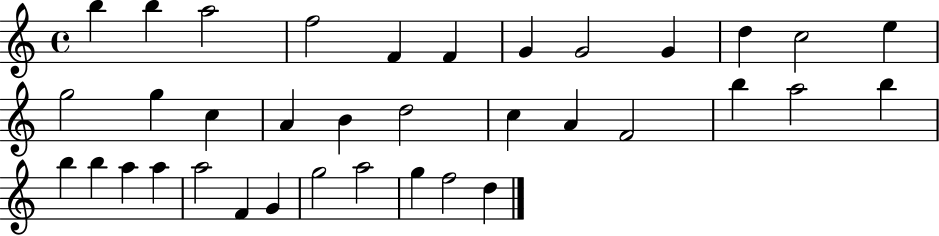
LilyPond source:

{
  \clef treble
  \time 4/4
  \defaultTimeSignature
  \key c \major
  b''4 b''4 a''2 | f''2 f'4 f'4 | g'4 g'2 g'4 | d''4 c''2 e''4 | \break g''2 g''4 c''4 | a'4 b'4 d''2 | c''4 a'4 f'2 | b''4 a''2 b''4 | \break b''4 b''4 a''4 a''4 | a''2 f'4 g'4 | g''2 a''2 | g''4 f''2 d''4 | \break \bar "|."
}